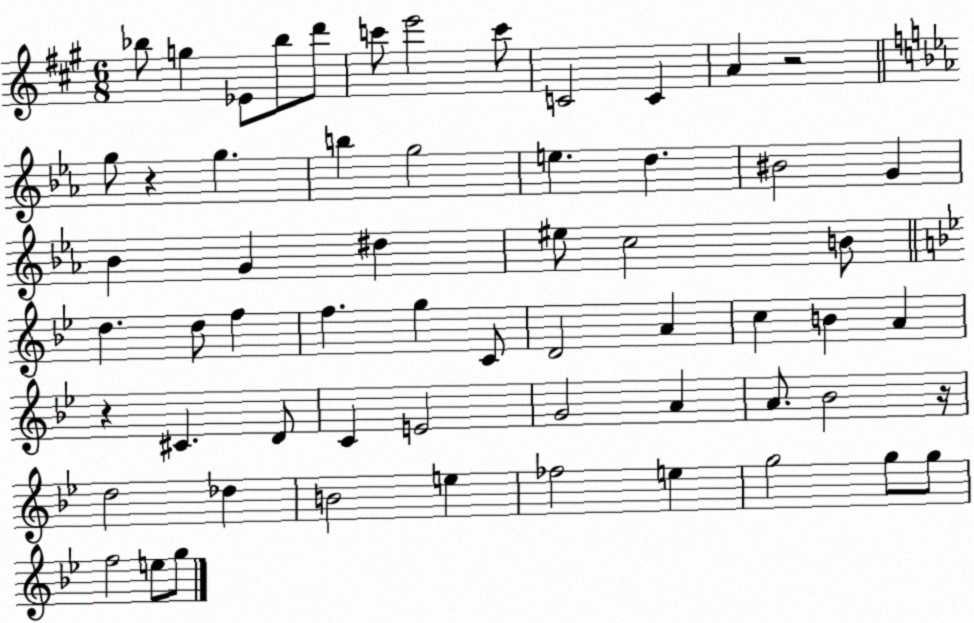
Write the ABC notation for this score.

X:1
T:
M:6/8
L:1/8
K:A
_b =g2 _E _b d' | =c' e'4 =c' | =C4 =C2 | A2 z4 ||
K:Eb
g z2 g3 | =b2 g4 | =e3 d3 | ^B4 G2 |
B2 G2 ^d2 | ^e c4 =B ||
K:Gm
d3 d f2 | f3 g2 C | D4 A2 | c2 =B2 A2 |
z2 ^C3 D | C2 =E4 | G4 A2 | A3/2 B4 z/2 |
d4 _d2 | =B4 =e2 | _f4 =e2 | g4 g g |
f4 =e g |]